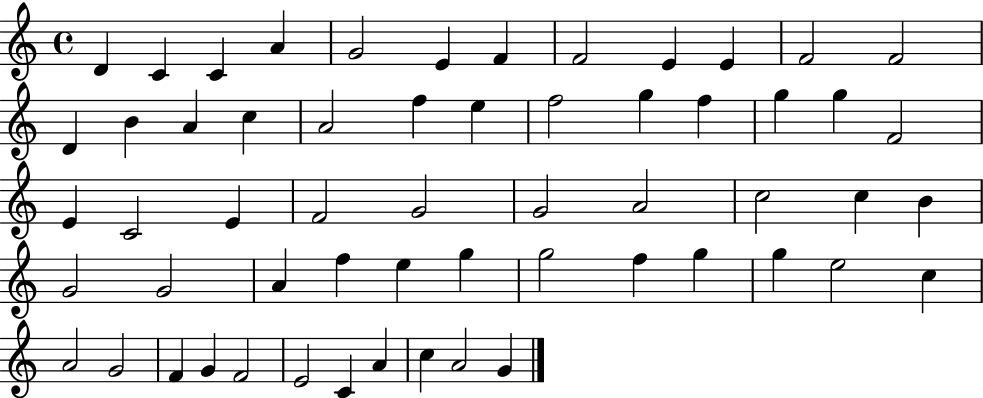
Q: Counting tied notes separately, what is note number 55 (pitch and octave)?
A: A4